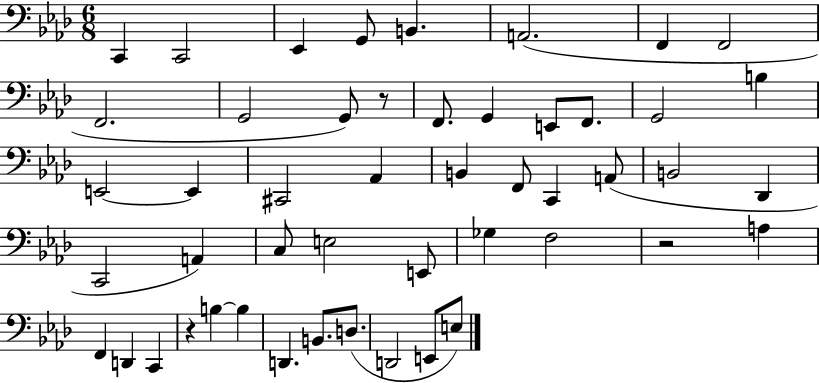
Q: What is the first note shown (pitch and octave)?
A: C2